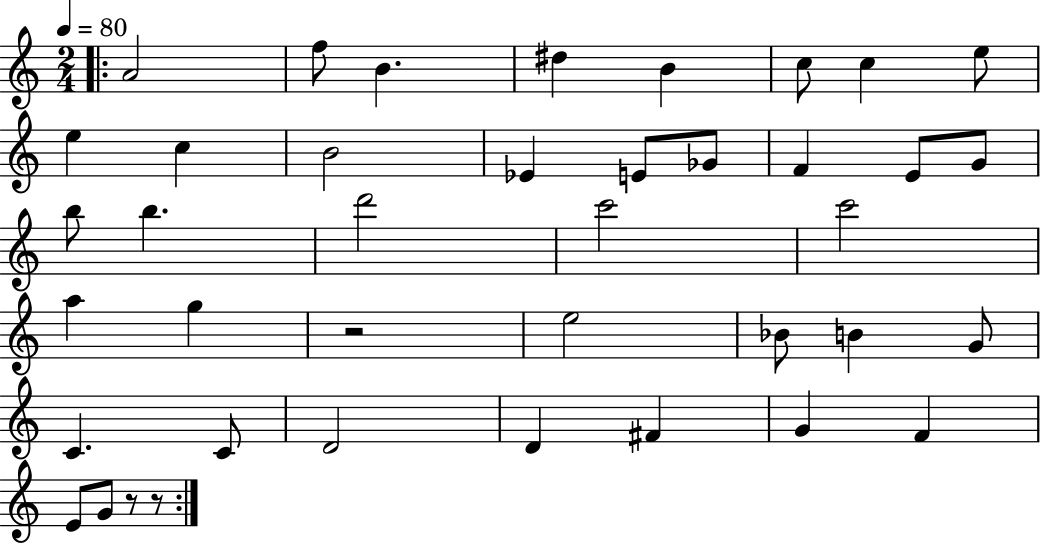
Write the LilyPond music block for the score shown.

{
  \clef treble
  \numericTimeSignature
  \time 2/4
  \key c \major
  \tempo 4 = 80
  \repeat volta 2 { \bar ".|:" a'2 | f''8 b'4. | dis''4 b'4 | c''8 c''4 e''8 | \break e''4 c''4 | b'2 | ees'4 e'8 ges'8 | f'4 e'8 g'8 | \break b''8 b''4. | d'''2 | c'''2 | c'''2 | \break a''4 g''4 | r2 | e''2 | bes'8 b'4 g'8 | \break c'4. c'8 | d'2 | d'4 fis'4 | g'4 f'4 | \break e'8 g'8 r8 r8 | }
}